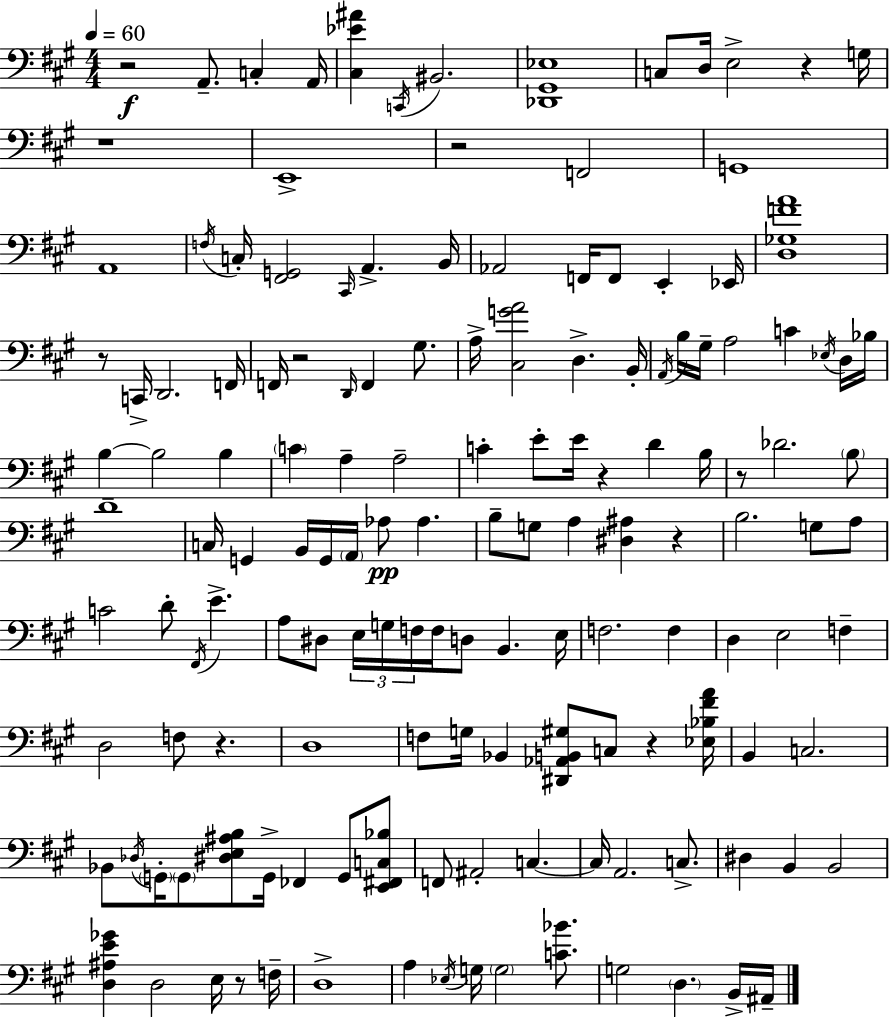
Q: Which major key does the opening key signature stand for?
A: A major